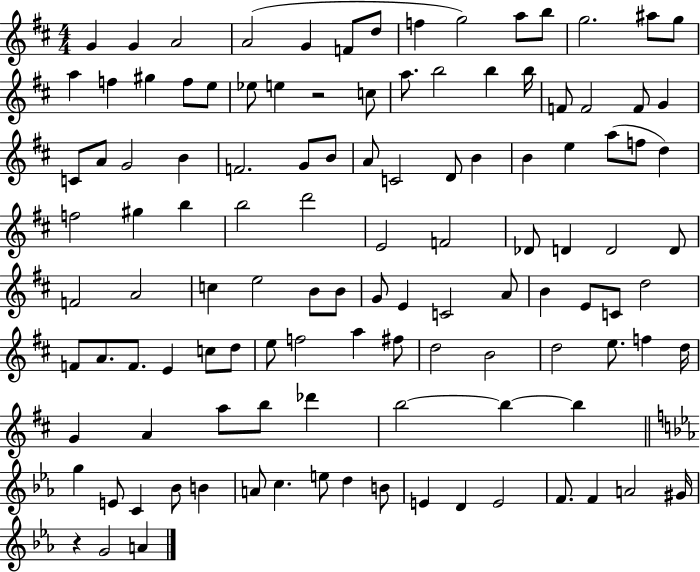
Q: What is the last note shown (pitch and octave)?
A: A4